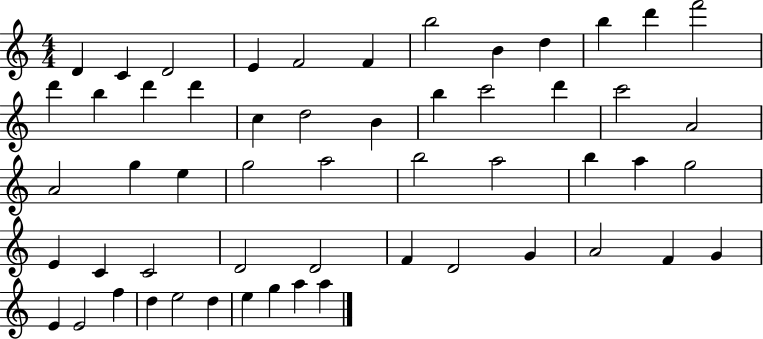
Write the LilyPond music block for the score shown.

{
  \clef treble
  \numericTimeSignature
  \time 4/4
  \key c \major
  d'4 c'4 d'2 | e'4 f'2 f'4 | b''2 b'4 d''4 | b''4 d'''4 f'''2 | \break d'''4 b''4 d'''4 d'''4 | c''4 d''2 b'4 | b''4 c'''2 d'''4 | c'''2 a'2 | \break a'2 g''4 e''4 | g''2 a''2 | b''2 a''2 | b''4 a''4 g''2 | \break e'4 c'4 c'2 | d'2 d'2 | f'4 d'2 g'4 | a'2 f'4 g'4 | \break e'4 e'2 f''4 | d''4 e''2 d''4 | e''4 g''4 a''4 a''4 | \bar "|."
}